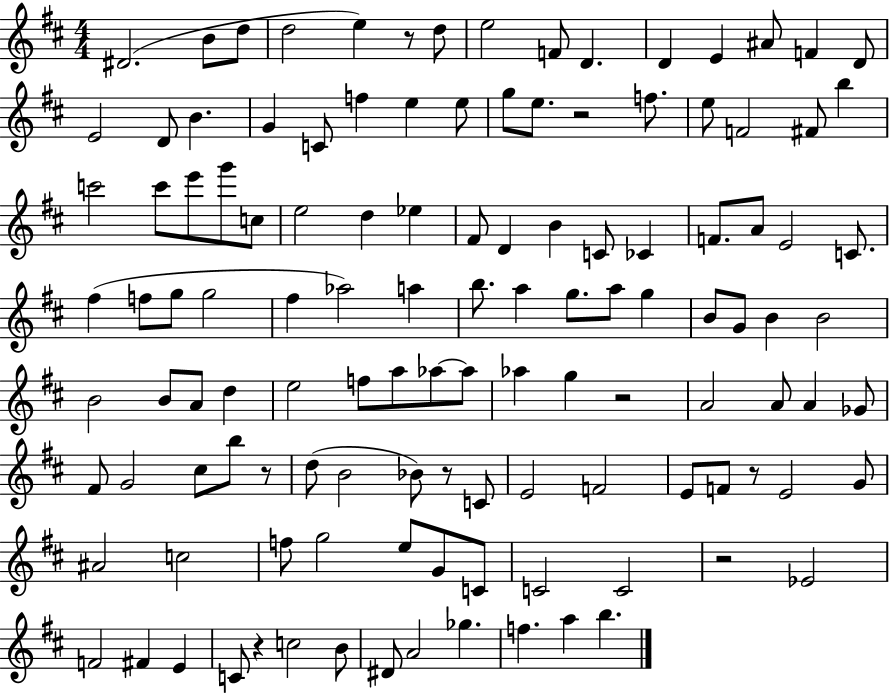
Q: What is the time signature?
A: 4/4